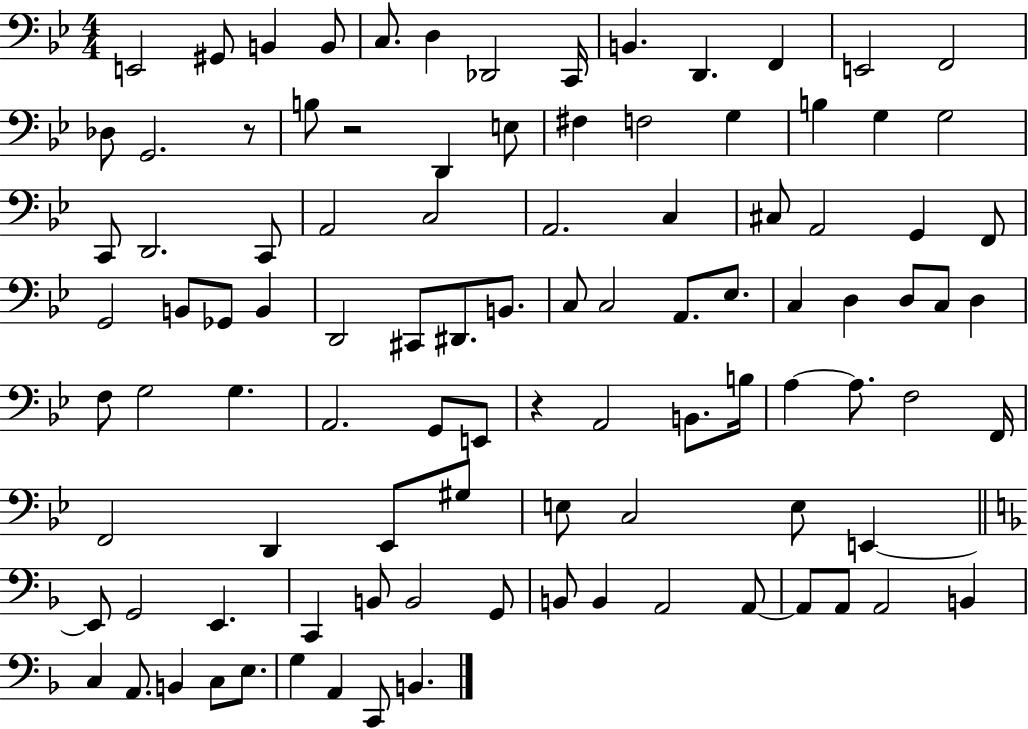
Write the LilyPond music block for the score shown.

{
  \clef bass
  \numericTimeSignature
  \time 4/4
  \key bes \major
  e,2 gis,8 b,4 b,8 | c8. d4 des,2 c,16 | b,4. d,4. f,4 | e,2 f,2 | \break des8 g,2. r8 | b8 r2 d,4 e8 | fis4 f2 g4 | b4 g4 g2 | \break c,8 d,2. c,8 | a,2 c2 | a,2. c4 | cis8 a,2 g,4 f,8 | \break g,2 b,8 ges,8 b,4 | d,2 cis,8 dis,8. b,8. | c8 c2 a,8. ees8. | c4 d4 d8 c8 d4 | \break f8 g2 g4. | a,2. g,8 e,8 | r4 a,2 b,8. b16 | a4~ a8. f2 f,16 | \break f,2 d,4 ees,8 gis8 | e8 c2 e8 e,4~ | \bar "||" \break \key f \major e,8 g,2 e,4. | c,4 b,8 b,2 g,8 | b,8 b,4 a,2 a,8~ | a,8 a,8 a,2 b,4 | \break c4 a,8. b,4 c8 e8. | g4 a,4 c,8 b,4. | \bar "|."
}